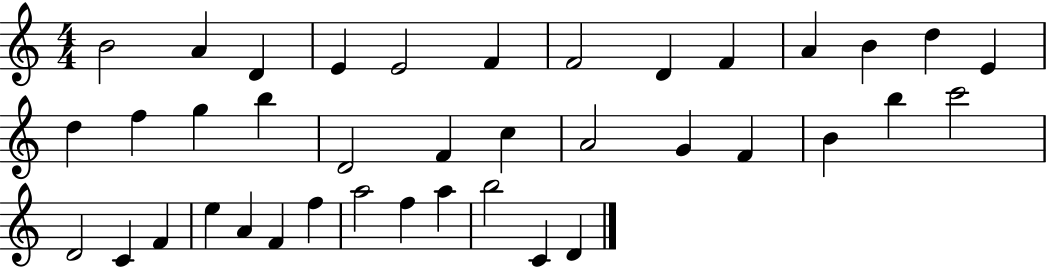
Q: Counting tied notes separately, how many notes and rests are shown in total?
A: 39